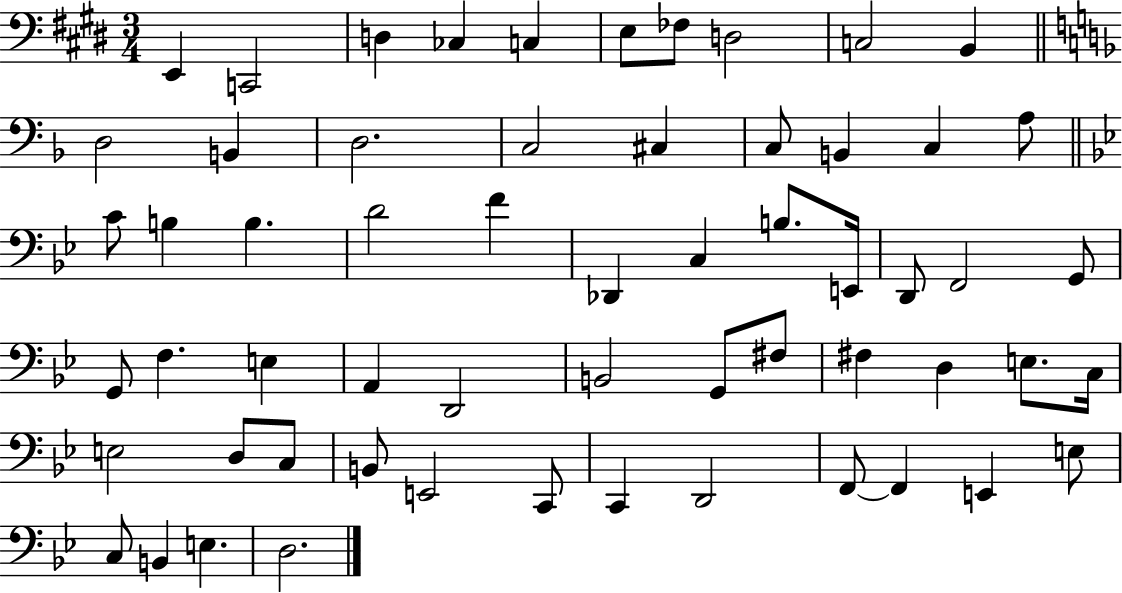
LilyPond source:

{
  \clef bass
  \numericTimeSignature
  \time 3/4
  \key e \major
  e,4 c,2 | d4 ces4 c4 | e8 fes8 d2 | c2 b,4 | \break \bar "||" \break \key f \major d2 b,4 | d2. | c2 cis4 | c8 b,4 c4 a8 | \break \bar "||" \break \key g \minor c'8 b4 b4. | d'2 f'4 | des,4 c4 b8. e,16 | d,8 f,2 g,8 | \break g,8 f4. e4 | a,4 d,2 | b,2 g,8 fis8 | fis4 d4 e8. c16 | \break e2 d8 c8 | b,8 e,2 c,8 | c,4 d,2 | f,8~ f,4 e,4 e8 | \break c8 b,4 e4. | d2. | \bar "|."
}